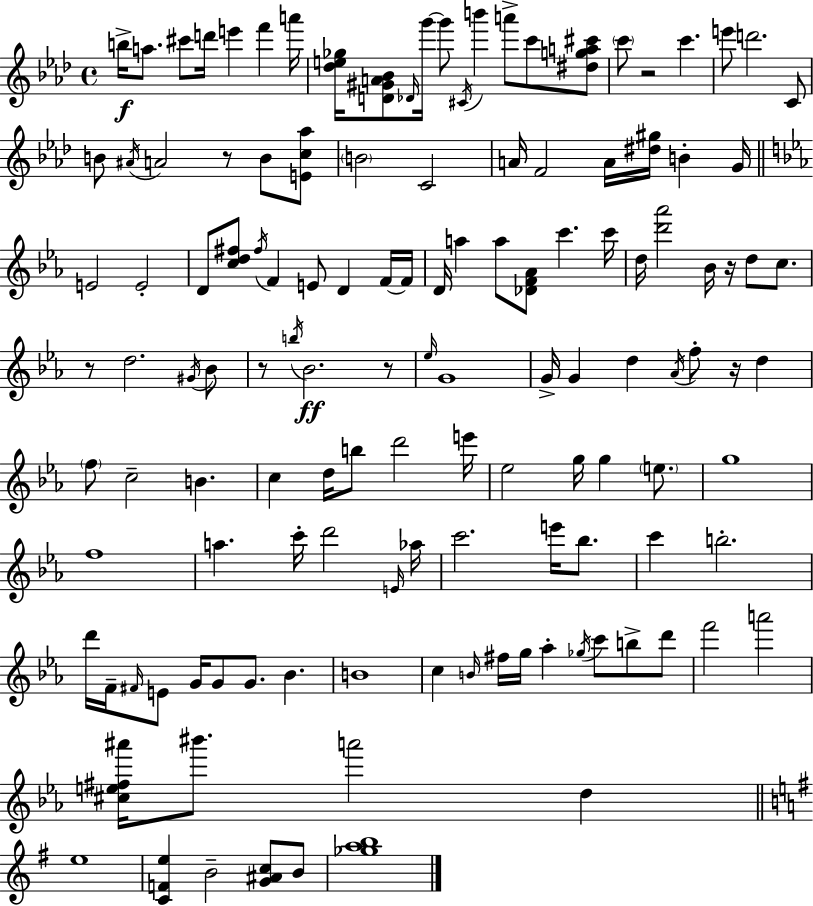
{
  \clef treble
  \time 4/4
  \defaultTimeSignature
  \key f \minor
  b''16->\f a''8. cis'''8 d'''16 e'''4 f'''4 a'''16 | <des'' e'' ges''>16 <d' gis' a' bes'>8 \grace { des'16 } g'''16~ g'''8 \acciaccatura { cis'16 } b'''4 a'''8-> c'''8 <dis'' g'' a'' cis'''>8 | \parenthesize c'''8 r2 c'''4. | e'''8 d'''2. c'8 | \break b'8 \acciaccatura { ais'16 } a'2 r8 b'8 <e' c'' aes''>8 | \parenthesize b'2 c'2 | a'16 f'2 a'16 <dis'' gis''>16 b'4-. g'16 | \bar "||" \break \key ees \major e'2 e'2-. | d'8 <c'' d'' fis''>8 \acciaccatura { fis''16 } f'4 e'8 d'4 f'16~ f'16 | d'16 a''4 a''8 <des' f' aes'>8 c'''4. c'''16 | d''16 <d''' aes'''>2 bes'16 r16 d''8 c''8. | \break r8 d''2. \acciaccatura { gis'16 } bes'8 | r8 \acciaccatura { b''16 } bes'2.\ff r8 | \grace { ees''16 } g'1 | g'16-> g'4 d''4 \acciaccatura { aes'16 } f''8-. r16 d''4 | \break \parenthesize f''8 c''2-- b'4. | c''4 d''16 b''8 d'''2 e'''16 | ees''2 g''16 g''4 \parenthesize e''8. | g''1 | \break f''1 | a''4. c'''16-. d'''2 \grace { e'16 } aes''16 | c'''2. e'''16 bes''8. | c'''4 b''2.-. | \break d'''16 f'16-- \grace { fis'16 } e'8 g'16 g'8 g'8. bes'4. | b'1 | c''4 \grace { b'16 } fis''16 g''16 aes''4-. \acciaccatura { ges''16 } c'''8 b''8-> d'''8 | f'''2 a'''2 | \break <cis'' e'' fis'' ais'''>16 bis'''8. a'''2 d''4 | \bar "||" \break \key g \major e''1 | <c' f' e''>4 b'2-- <g' ais' c''>8 b'8 | <ges'' a'' b''>1 | \bar "|."
}